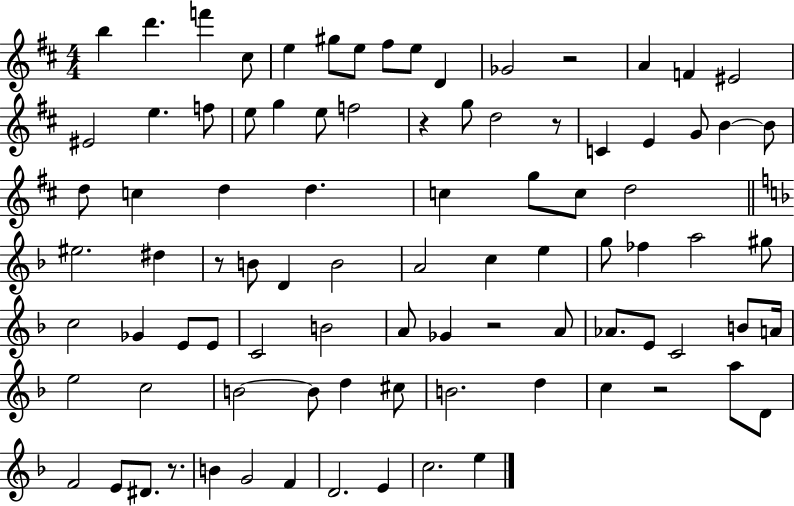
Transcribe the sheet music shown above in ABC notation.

X:1
T:
M:4/4
L:1/8
K:D
b2 d'3 =f'2 c | e2 ^g e f e D2 | _G4 z4 | A2 =F2 ^E4 |
^E4 =e3 =f | e g2 e =f4 | z2 g d4 z | =C2 E2 G B2- B |
d =c2 d2 d3 | =c2 g =c d4 ||
K:F
^e6 ^d2 | z =B D2 =B4 | A4 c2 e2 | g _f2 a4 ^g |
c4 _G2 E E | C4 =B4 | A _G2 z4 A | _A3/2 E C4 =B =A/2 |
e4 c4 | =B4- =B d2 ^c | =B6 d2 | c2 z4 a D |
F4 E ^D3/2 z3/2 | =B2 G4 F2 | D6 E2 | c6 e2 |]